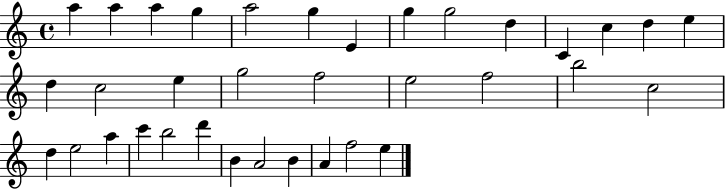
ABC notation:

X:1
T:
M:C
L:1/8
K:C
a2 a2 a2 g2 | a4 g2 E2 | g2 g4 d2 | C2 c2 d2 e2 |
d2 c4 e2 | g4 f4 | e4 f4 | b4 c4 |
d2 e4 a2 | c'2 b4 d'2 | B2 A4 B2 | A2 f4 e2 |]